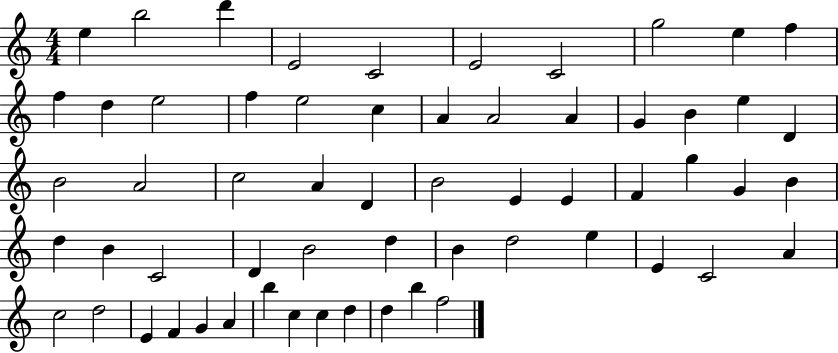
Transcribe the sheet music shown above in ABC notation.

X:1
T:
M:4/4
L:1/8
K:C
e2 b4 d'2 | E4 C4 | E4 C4 | g4 e2 f2 |
f2 d2 e4 | f2 e4 c2 | A2 A4 A2 | G2 B2 e2 D2 |
B4 A4 | c4 A2 D2 | B4 E2 E2 | F2 g2 G2 B2 |
d2 B2 C4 | D2 B4 d2 | B2 d4 e2 | E2 C4 A2 |
c4 d4 | E2 F2 G2 A2 | b2 c2 c2 d2 | d2 b2 f4 |]